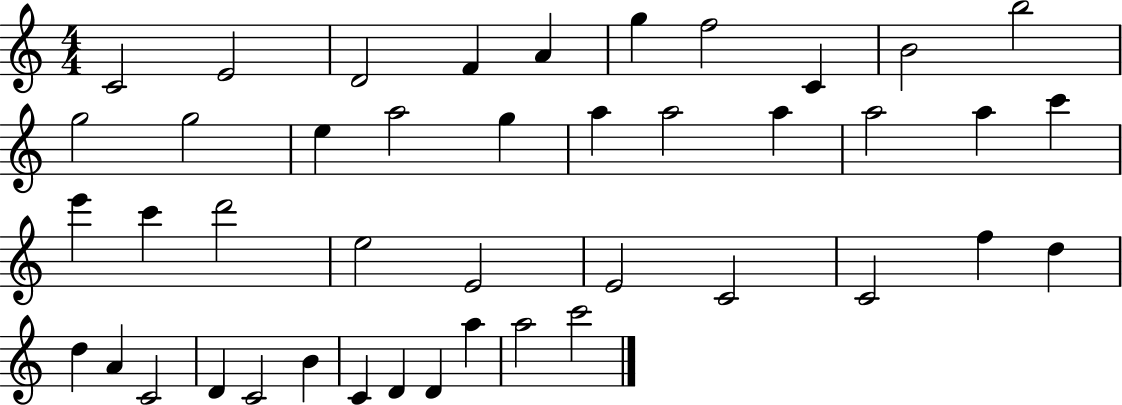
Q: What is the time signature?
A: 4/4